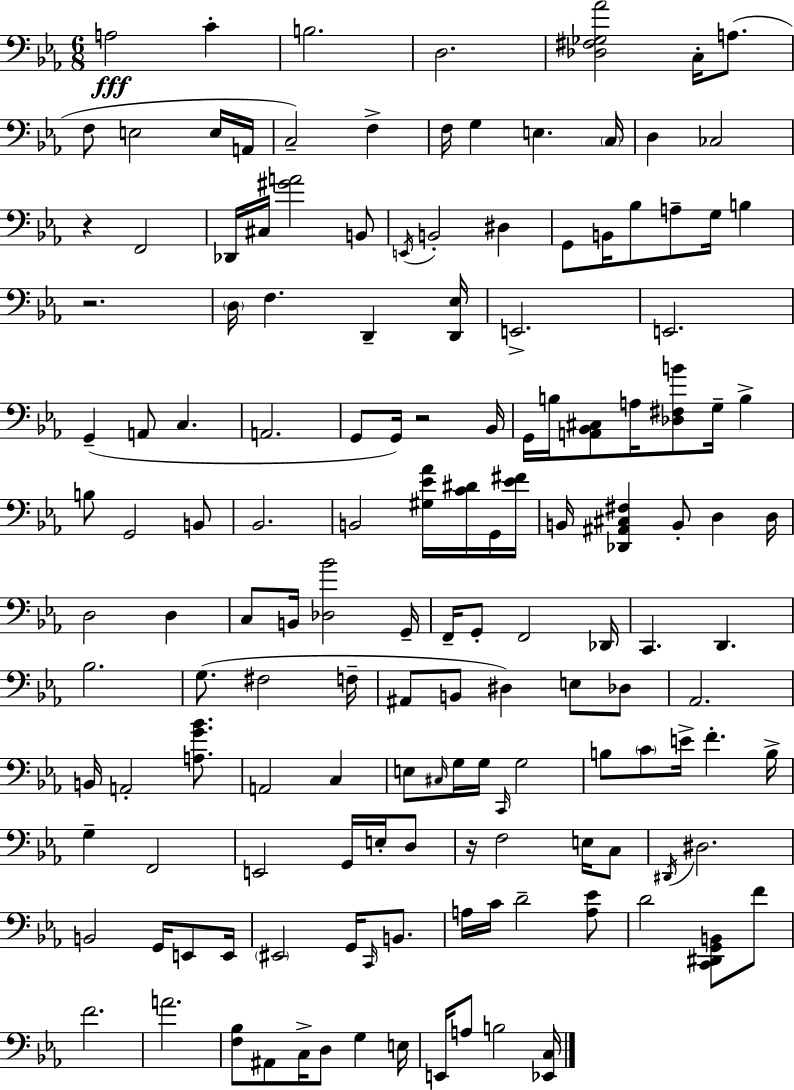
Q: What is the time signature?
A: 6/8